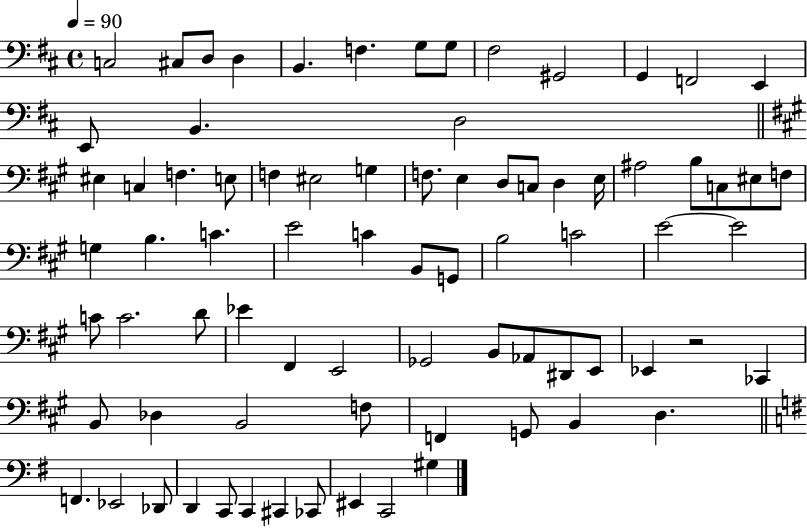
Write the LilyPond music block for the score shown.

{
  \clef bass
  \time 4/4
  \defaultTimeSignature
  \key d \major
  \tempo 4 = 90
  c2 cis8 d8 d4 | b,4. f4. g8 g8 | fis2 gis,2 | g,4 f,2 e,4 | \break e,8 b,4. d2 | \bar "||" \break \key a \major eis4 c4 f4. e8 | f4 eis2 g4 | f8. e4 d8 c8 d4 e16 | ais2 b8 c8 eis8 f8 | \break g4 b4. c'4. | e'2 c'4 b,8 g,8 | b2 c'2 | e'2~ e'2 | \break c'8 c'2. d'8 | ees'4 fis,4 e,2 | ges,2 b,8 aes,8 dis,8 e,8 | ees,4 r2 ces,4 | \break b,8 des4 b,2 f8 | f,4 g,8 b,4 d4. | \bar "||" \break \key g \major f,4. ees,2 des,8 | d,4 c,8 c,4 cis,4 ces,8 | eis,4 c,2 gis4 | \bar "|."
}